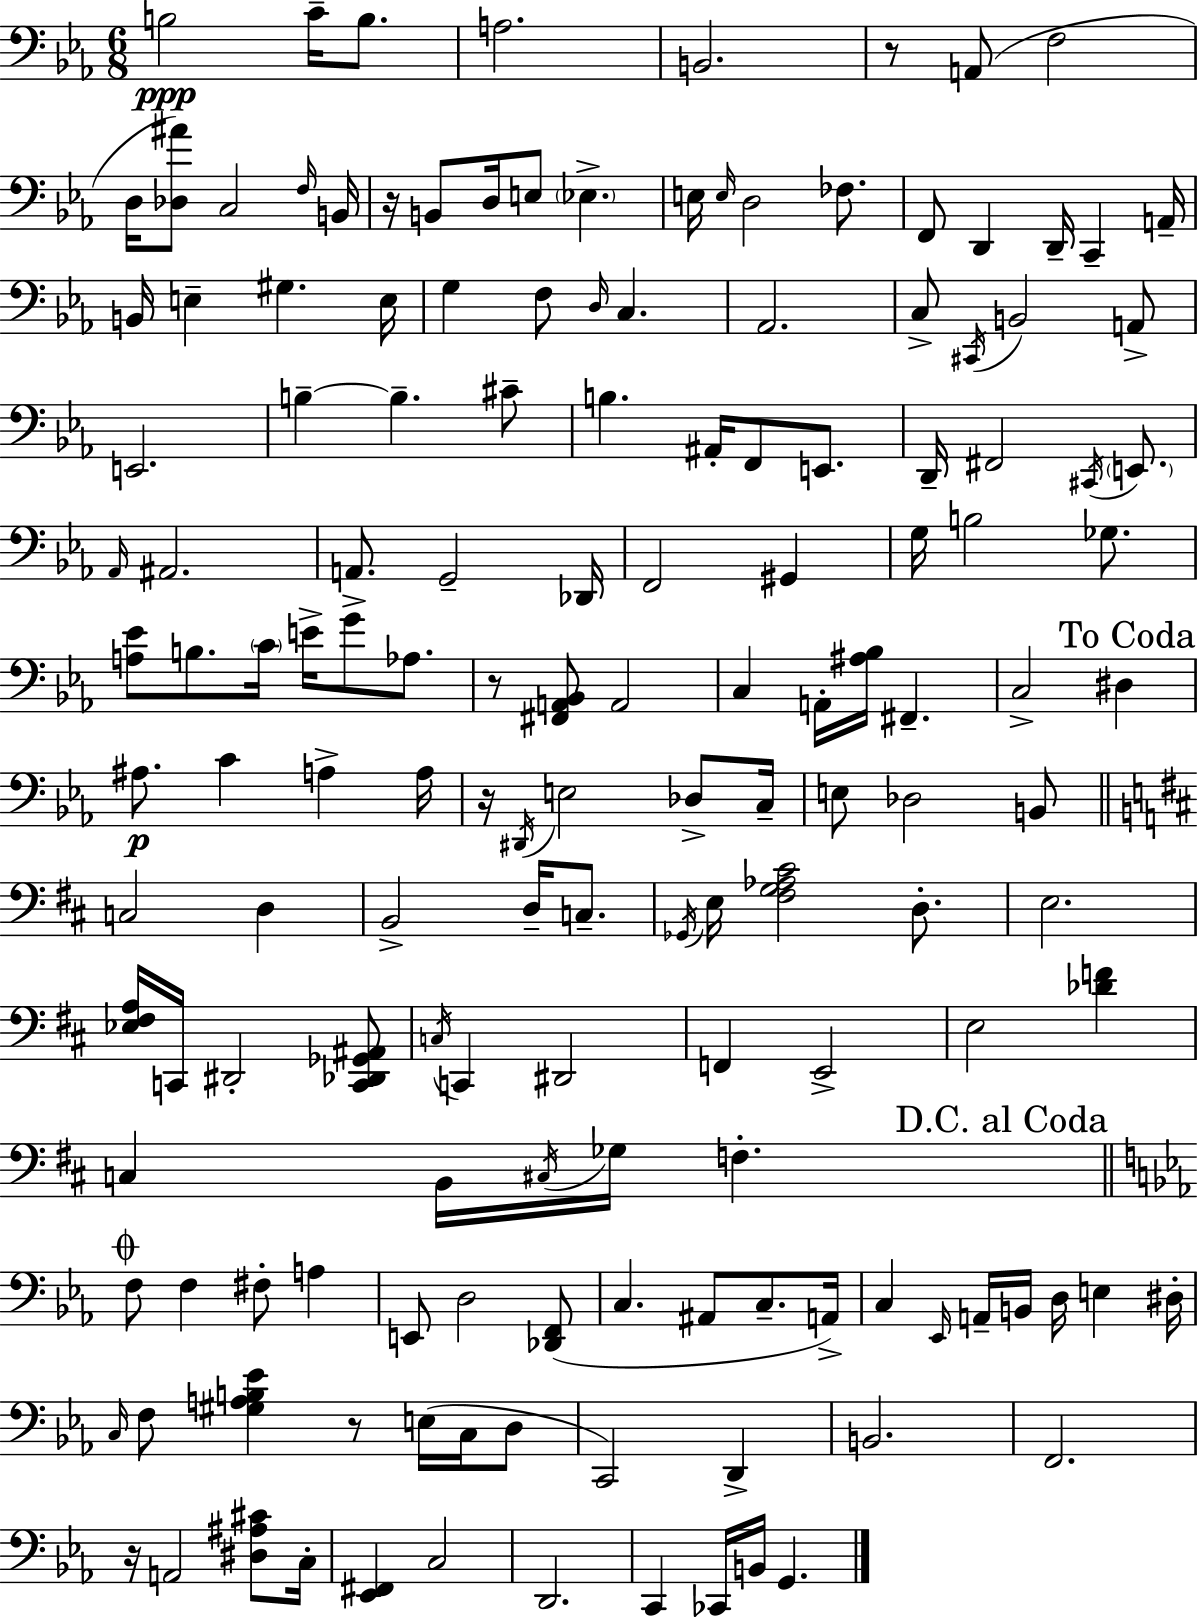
X:1
T:
M:6/8
L:1/8
K:Cm clef=bass
!ppp!=B,4 !tenuto!C/2 =B,3/2 | =A,6 | =B,,6 | z (=A,, F,4 |
D,/2 [_D,^A]) C,4 {F,/2} =B,,/2 | z/2 =B,, D,/2 =E, !accent!_E,3 | =E,/2 {=E,/2} D,4 _F,3/2 | F,, D,,2 !tenuto!D,,/2 !tenuto!C,,2 !tenuto!=A,,/2 |
=B,,/2 !tenuto!=E,2 ^G,3 =E,/2 | G,2 F, {D,/2} C,3 | A,,6 | !accent!C, {/^C,,/2} =B,,4 !accent!=A,, |
=E,,6 | !tenuto!=B,2- !tenuto!=B,3 !tenuto!^C | =B,3 .^A,,/2 F,, =E,,3/2 | !tenuto!D,,/2 ^F,,4 {/^C,,/2} =E,,3/2 |
{A,,/2} ^A,,6 | !accent!=A,,3/2 !tenuto!G,,4 _D,,/2 | F,,4 ^G,,2 | G,/2 =B,4 _G,3/2 |
[=A,E] =B,3/2 C/2 !accent!=E/2 G _A,3/2 | z [^F,,=A,,B,,] =A,,4 | C,2 .=A,,/2 [^A,B,]/2 !tenuto!^F,,3 | !accent!C,4 ^D,2 "^To Coda"|
!p!^A,3/2 C2 !accent!=A,2 =A,/2 | z/2 {/^D,,/2} =E,4 !accent!_D, !tenuto!C,/2 | =E, _D,4 =B,, ||
K:D clef=bass
=C,4 D,2 | !accent!B,,4 !tenuto!D,/2 !tenuto!=C,3/2 | {/_G,,/2} E,/2 [F,=G,_A,C]4 .D,3/2 | E,6 |
[_E,F,A,]/2 =C,,/2 .^D,,4 [=C,,_D,,_G,,^A,,] | {/=C,/2} =C,,2 ^D,,4 | =F,,2 !accent!E,,4 | E,4 [_D=F]2 |
=C,2 B,,/2 {/^C,/2} _G,/2 .=F,3 "^D.C. al Coda"||
K:Eb clef=bass
!coda!F, F,2 .^F, =A,2 | =E,, D,4 ([_D,,F,,] | C,3 ^A,, !tenuto!C,3/2 !accent!=A,,/2) | C,2 {E,,/2} !tenuto!=A,,/2 =B,,/2 D,/2 =E,2 .^D,/2 |
{C,/2} F, [^G,=A,=B,E]2 z (=E,/2 C,/2 D, | C,,4) !accent!D,,2 | =B,,6 | F,,6 |
z/2 =A,,4 [^D,^A,^C] .=C,/2 | [E,,^F,,]2 C,4 | D,,6 | C,,2 _C,,/2 =B,,/2 G,,3 |]